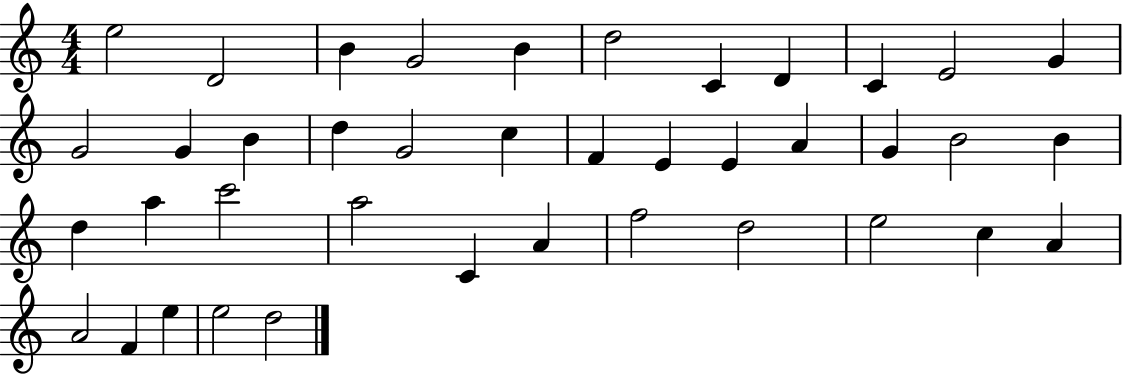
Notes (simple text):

E5/h D4/h B4/q G4/h B4/q D5/h C4/q D4/q C4/q E4/h G4/q G4/h G4/q B4/q D5/q G4/h C5/q F4/q E4/q E4/q A4/q G4/q B4/h B4/q D5/q A5/q C6/h A5/h C4/q A4/q F5/h D5/h E5/h C5/q A4/q A4/h F4/q E5/q E5/h D5/h